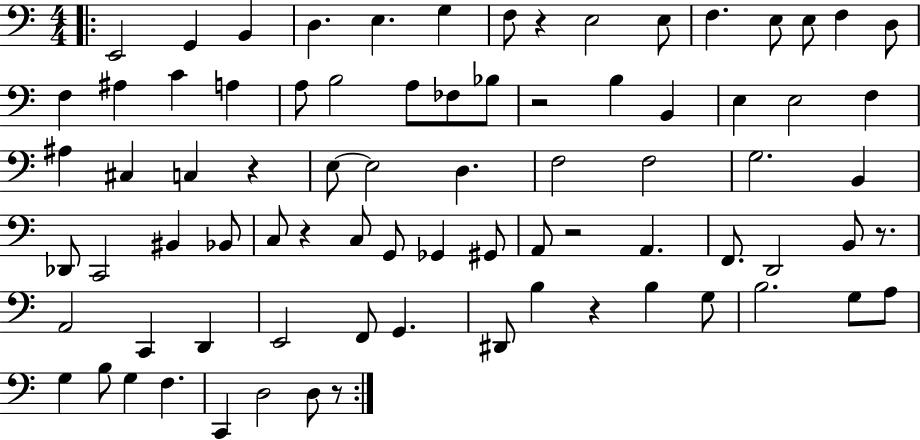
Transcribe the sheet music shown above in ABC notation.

X:1
T:
M:4/4
L:1/8
K:C clef=bass
|: E,,4 G,,2 B,,2 | D,3 E,3 G,2 | F, z2 E,4 E, | F,3 E, E, F,2 D, |
F,2 ^A,2 C2 =A,2 | A, B,4 A, _F, _B, | z4 B,2 B,,2 | E,2 E,4 F,2 |
^A,2 ^C,2 =C,2 z2 | E,- E,4 D,3 | F,4 F,4 | G,6 B,,2 |
_D,, C,,4 ^B,,2 _B,, | C, z2 C, G,, _G,,2 ^G,, | A,, z4 A,,3 | F,,3/2 D,,4 B,, z3/2 |
A,,4 C,,2 D,,2 | E,,4 F,, G,,3 | ^D,, B,2 z2 B,2 G, | B,6 G, A, |
G,2 B, G,2 F,3 | C,,2 D,4 D, z :|